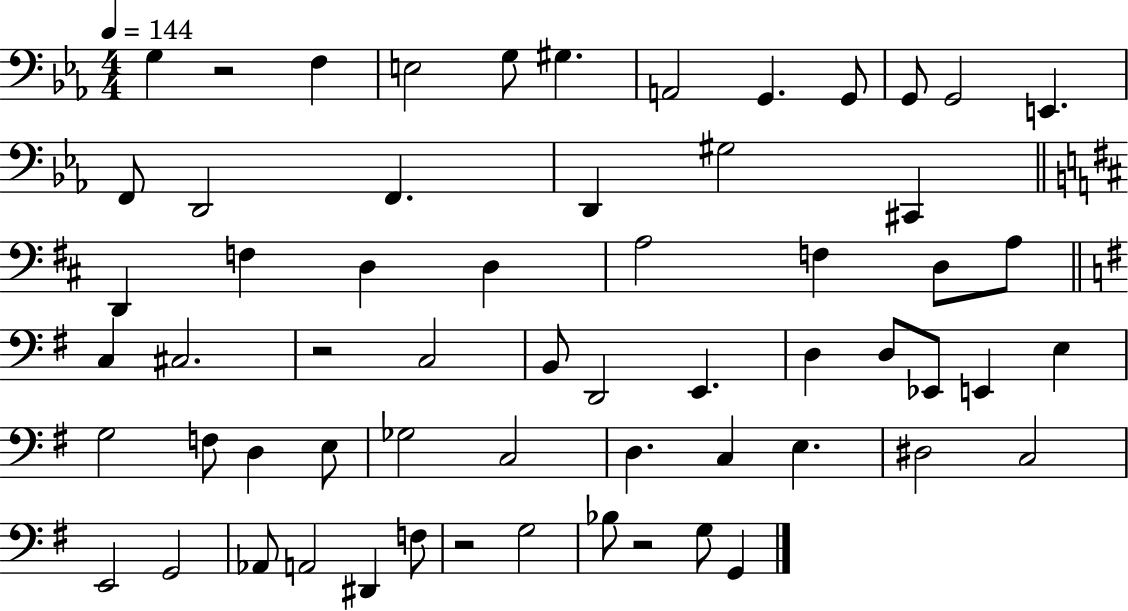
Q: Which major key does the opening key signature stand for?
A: Eb major